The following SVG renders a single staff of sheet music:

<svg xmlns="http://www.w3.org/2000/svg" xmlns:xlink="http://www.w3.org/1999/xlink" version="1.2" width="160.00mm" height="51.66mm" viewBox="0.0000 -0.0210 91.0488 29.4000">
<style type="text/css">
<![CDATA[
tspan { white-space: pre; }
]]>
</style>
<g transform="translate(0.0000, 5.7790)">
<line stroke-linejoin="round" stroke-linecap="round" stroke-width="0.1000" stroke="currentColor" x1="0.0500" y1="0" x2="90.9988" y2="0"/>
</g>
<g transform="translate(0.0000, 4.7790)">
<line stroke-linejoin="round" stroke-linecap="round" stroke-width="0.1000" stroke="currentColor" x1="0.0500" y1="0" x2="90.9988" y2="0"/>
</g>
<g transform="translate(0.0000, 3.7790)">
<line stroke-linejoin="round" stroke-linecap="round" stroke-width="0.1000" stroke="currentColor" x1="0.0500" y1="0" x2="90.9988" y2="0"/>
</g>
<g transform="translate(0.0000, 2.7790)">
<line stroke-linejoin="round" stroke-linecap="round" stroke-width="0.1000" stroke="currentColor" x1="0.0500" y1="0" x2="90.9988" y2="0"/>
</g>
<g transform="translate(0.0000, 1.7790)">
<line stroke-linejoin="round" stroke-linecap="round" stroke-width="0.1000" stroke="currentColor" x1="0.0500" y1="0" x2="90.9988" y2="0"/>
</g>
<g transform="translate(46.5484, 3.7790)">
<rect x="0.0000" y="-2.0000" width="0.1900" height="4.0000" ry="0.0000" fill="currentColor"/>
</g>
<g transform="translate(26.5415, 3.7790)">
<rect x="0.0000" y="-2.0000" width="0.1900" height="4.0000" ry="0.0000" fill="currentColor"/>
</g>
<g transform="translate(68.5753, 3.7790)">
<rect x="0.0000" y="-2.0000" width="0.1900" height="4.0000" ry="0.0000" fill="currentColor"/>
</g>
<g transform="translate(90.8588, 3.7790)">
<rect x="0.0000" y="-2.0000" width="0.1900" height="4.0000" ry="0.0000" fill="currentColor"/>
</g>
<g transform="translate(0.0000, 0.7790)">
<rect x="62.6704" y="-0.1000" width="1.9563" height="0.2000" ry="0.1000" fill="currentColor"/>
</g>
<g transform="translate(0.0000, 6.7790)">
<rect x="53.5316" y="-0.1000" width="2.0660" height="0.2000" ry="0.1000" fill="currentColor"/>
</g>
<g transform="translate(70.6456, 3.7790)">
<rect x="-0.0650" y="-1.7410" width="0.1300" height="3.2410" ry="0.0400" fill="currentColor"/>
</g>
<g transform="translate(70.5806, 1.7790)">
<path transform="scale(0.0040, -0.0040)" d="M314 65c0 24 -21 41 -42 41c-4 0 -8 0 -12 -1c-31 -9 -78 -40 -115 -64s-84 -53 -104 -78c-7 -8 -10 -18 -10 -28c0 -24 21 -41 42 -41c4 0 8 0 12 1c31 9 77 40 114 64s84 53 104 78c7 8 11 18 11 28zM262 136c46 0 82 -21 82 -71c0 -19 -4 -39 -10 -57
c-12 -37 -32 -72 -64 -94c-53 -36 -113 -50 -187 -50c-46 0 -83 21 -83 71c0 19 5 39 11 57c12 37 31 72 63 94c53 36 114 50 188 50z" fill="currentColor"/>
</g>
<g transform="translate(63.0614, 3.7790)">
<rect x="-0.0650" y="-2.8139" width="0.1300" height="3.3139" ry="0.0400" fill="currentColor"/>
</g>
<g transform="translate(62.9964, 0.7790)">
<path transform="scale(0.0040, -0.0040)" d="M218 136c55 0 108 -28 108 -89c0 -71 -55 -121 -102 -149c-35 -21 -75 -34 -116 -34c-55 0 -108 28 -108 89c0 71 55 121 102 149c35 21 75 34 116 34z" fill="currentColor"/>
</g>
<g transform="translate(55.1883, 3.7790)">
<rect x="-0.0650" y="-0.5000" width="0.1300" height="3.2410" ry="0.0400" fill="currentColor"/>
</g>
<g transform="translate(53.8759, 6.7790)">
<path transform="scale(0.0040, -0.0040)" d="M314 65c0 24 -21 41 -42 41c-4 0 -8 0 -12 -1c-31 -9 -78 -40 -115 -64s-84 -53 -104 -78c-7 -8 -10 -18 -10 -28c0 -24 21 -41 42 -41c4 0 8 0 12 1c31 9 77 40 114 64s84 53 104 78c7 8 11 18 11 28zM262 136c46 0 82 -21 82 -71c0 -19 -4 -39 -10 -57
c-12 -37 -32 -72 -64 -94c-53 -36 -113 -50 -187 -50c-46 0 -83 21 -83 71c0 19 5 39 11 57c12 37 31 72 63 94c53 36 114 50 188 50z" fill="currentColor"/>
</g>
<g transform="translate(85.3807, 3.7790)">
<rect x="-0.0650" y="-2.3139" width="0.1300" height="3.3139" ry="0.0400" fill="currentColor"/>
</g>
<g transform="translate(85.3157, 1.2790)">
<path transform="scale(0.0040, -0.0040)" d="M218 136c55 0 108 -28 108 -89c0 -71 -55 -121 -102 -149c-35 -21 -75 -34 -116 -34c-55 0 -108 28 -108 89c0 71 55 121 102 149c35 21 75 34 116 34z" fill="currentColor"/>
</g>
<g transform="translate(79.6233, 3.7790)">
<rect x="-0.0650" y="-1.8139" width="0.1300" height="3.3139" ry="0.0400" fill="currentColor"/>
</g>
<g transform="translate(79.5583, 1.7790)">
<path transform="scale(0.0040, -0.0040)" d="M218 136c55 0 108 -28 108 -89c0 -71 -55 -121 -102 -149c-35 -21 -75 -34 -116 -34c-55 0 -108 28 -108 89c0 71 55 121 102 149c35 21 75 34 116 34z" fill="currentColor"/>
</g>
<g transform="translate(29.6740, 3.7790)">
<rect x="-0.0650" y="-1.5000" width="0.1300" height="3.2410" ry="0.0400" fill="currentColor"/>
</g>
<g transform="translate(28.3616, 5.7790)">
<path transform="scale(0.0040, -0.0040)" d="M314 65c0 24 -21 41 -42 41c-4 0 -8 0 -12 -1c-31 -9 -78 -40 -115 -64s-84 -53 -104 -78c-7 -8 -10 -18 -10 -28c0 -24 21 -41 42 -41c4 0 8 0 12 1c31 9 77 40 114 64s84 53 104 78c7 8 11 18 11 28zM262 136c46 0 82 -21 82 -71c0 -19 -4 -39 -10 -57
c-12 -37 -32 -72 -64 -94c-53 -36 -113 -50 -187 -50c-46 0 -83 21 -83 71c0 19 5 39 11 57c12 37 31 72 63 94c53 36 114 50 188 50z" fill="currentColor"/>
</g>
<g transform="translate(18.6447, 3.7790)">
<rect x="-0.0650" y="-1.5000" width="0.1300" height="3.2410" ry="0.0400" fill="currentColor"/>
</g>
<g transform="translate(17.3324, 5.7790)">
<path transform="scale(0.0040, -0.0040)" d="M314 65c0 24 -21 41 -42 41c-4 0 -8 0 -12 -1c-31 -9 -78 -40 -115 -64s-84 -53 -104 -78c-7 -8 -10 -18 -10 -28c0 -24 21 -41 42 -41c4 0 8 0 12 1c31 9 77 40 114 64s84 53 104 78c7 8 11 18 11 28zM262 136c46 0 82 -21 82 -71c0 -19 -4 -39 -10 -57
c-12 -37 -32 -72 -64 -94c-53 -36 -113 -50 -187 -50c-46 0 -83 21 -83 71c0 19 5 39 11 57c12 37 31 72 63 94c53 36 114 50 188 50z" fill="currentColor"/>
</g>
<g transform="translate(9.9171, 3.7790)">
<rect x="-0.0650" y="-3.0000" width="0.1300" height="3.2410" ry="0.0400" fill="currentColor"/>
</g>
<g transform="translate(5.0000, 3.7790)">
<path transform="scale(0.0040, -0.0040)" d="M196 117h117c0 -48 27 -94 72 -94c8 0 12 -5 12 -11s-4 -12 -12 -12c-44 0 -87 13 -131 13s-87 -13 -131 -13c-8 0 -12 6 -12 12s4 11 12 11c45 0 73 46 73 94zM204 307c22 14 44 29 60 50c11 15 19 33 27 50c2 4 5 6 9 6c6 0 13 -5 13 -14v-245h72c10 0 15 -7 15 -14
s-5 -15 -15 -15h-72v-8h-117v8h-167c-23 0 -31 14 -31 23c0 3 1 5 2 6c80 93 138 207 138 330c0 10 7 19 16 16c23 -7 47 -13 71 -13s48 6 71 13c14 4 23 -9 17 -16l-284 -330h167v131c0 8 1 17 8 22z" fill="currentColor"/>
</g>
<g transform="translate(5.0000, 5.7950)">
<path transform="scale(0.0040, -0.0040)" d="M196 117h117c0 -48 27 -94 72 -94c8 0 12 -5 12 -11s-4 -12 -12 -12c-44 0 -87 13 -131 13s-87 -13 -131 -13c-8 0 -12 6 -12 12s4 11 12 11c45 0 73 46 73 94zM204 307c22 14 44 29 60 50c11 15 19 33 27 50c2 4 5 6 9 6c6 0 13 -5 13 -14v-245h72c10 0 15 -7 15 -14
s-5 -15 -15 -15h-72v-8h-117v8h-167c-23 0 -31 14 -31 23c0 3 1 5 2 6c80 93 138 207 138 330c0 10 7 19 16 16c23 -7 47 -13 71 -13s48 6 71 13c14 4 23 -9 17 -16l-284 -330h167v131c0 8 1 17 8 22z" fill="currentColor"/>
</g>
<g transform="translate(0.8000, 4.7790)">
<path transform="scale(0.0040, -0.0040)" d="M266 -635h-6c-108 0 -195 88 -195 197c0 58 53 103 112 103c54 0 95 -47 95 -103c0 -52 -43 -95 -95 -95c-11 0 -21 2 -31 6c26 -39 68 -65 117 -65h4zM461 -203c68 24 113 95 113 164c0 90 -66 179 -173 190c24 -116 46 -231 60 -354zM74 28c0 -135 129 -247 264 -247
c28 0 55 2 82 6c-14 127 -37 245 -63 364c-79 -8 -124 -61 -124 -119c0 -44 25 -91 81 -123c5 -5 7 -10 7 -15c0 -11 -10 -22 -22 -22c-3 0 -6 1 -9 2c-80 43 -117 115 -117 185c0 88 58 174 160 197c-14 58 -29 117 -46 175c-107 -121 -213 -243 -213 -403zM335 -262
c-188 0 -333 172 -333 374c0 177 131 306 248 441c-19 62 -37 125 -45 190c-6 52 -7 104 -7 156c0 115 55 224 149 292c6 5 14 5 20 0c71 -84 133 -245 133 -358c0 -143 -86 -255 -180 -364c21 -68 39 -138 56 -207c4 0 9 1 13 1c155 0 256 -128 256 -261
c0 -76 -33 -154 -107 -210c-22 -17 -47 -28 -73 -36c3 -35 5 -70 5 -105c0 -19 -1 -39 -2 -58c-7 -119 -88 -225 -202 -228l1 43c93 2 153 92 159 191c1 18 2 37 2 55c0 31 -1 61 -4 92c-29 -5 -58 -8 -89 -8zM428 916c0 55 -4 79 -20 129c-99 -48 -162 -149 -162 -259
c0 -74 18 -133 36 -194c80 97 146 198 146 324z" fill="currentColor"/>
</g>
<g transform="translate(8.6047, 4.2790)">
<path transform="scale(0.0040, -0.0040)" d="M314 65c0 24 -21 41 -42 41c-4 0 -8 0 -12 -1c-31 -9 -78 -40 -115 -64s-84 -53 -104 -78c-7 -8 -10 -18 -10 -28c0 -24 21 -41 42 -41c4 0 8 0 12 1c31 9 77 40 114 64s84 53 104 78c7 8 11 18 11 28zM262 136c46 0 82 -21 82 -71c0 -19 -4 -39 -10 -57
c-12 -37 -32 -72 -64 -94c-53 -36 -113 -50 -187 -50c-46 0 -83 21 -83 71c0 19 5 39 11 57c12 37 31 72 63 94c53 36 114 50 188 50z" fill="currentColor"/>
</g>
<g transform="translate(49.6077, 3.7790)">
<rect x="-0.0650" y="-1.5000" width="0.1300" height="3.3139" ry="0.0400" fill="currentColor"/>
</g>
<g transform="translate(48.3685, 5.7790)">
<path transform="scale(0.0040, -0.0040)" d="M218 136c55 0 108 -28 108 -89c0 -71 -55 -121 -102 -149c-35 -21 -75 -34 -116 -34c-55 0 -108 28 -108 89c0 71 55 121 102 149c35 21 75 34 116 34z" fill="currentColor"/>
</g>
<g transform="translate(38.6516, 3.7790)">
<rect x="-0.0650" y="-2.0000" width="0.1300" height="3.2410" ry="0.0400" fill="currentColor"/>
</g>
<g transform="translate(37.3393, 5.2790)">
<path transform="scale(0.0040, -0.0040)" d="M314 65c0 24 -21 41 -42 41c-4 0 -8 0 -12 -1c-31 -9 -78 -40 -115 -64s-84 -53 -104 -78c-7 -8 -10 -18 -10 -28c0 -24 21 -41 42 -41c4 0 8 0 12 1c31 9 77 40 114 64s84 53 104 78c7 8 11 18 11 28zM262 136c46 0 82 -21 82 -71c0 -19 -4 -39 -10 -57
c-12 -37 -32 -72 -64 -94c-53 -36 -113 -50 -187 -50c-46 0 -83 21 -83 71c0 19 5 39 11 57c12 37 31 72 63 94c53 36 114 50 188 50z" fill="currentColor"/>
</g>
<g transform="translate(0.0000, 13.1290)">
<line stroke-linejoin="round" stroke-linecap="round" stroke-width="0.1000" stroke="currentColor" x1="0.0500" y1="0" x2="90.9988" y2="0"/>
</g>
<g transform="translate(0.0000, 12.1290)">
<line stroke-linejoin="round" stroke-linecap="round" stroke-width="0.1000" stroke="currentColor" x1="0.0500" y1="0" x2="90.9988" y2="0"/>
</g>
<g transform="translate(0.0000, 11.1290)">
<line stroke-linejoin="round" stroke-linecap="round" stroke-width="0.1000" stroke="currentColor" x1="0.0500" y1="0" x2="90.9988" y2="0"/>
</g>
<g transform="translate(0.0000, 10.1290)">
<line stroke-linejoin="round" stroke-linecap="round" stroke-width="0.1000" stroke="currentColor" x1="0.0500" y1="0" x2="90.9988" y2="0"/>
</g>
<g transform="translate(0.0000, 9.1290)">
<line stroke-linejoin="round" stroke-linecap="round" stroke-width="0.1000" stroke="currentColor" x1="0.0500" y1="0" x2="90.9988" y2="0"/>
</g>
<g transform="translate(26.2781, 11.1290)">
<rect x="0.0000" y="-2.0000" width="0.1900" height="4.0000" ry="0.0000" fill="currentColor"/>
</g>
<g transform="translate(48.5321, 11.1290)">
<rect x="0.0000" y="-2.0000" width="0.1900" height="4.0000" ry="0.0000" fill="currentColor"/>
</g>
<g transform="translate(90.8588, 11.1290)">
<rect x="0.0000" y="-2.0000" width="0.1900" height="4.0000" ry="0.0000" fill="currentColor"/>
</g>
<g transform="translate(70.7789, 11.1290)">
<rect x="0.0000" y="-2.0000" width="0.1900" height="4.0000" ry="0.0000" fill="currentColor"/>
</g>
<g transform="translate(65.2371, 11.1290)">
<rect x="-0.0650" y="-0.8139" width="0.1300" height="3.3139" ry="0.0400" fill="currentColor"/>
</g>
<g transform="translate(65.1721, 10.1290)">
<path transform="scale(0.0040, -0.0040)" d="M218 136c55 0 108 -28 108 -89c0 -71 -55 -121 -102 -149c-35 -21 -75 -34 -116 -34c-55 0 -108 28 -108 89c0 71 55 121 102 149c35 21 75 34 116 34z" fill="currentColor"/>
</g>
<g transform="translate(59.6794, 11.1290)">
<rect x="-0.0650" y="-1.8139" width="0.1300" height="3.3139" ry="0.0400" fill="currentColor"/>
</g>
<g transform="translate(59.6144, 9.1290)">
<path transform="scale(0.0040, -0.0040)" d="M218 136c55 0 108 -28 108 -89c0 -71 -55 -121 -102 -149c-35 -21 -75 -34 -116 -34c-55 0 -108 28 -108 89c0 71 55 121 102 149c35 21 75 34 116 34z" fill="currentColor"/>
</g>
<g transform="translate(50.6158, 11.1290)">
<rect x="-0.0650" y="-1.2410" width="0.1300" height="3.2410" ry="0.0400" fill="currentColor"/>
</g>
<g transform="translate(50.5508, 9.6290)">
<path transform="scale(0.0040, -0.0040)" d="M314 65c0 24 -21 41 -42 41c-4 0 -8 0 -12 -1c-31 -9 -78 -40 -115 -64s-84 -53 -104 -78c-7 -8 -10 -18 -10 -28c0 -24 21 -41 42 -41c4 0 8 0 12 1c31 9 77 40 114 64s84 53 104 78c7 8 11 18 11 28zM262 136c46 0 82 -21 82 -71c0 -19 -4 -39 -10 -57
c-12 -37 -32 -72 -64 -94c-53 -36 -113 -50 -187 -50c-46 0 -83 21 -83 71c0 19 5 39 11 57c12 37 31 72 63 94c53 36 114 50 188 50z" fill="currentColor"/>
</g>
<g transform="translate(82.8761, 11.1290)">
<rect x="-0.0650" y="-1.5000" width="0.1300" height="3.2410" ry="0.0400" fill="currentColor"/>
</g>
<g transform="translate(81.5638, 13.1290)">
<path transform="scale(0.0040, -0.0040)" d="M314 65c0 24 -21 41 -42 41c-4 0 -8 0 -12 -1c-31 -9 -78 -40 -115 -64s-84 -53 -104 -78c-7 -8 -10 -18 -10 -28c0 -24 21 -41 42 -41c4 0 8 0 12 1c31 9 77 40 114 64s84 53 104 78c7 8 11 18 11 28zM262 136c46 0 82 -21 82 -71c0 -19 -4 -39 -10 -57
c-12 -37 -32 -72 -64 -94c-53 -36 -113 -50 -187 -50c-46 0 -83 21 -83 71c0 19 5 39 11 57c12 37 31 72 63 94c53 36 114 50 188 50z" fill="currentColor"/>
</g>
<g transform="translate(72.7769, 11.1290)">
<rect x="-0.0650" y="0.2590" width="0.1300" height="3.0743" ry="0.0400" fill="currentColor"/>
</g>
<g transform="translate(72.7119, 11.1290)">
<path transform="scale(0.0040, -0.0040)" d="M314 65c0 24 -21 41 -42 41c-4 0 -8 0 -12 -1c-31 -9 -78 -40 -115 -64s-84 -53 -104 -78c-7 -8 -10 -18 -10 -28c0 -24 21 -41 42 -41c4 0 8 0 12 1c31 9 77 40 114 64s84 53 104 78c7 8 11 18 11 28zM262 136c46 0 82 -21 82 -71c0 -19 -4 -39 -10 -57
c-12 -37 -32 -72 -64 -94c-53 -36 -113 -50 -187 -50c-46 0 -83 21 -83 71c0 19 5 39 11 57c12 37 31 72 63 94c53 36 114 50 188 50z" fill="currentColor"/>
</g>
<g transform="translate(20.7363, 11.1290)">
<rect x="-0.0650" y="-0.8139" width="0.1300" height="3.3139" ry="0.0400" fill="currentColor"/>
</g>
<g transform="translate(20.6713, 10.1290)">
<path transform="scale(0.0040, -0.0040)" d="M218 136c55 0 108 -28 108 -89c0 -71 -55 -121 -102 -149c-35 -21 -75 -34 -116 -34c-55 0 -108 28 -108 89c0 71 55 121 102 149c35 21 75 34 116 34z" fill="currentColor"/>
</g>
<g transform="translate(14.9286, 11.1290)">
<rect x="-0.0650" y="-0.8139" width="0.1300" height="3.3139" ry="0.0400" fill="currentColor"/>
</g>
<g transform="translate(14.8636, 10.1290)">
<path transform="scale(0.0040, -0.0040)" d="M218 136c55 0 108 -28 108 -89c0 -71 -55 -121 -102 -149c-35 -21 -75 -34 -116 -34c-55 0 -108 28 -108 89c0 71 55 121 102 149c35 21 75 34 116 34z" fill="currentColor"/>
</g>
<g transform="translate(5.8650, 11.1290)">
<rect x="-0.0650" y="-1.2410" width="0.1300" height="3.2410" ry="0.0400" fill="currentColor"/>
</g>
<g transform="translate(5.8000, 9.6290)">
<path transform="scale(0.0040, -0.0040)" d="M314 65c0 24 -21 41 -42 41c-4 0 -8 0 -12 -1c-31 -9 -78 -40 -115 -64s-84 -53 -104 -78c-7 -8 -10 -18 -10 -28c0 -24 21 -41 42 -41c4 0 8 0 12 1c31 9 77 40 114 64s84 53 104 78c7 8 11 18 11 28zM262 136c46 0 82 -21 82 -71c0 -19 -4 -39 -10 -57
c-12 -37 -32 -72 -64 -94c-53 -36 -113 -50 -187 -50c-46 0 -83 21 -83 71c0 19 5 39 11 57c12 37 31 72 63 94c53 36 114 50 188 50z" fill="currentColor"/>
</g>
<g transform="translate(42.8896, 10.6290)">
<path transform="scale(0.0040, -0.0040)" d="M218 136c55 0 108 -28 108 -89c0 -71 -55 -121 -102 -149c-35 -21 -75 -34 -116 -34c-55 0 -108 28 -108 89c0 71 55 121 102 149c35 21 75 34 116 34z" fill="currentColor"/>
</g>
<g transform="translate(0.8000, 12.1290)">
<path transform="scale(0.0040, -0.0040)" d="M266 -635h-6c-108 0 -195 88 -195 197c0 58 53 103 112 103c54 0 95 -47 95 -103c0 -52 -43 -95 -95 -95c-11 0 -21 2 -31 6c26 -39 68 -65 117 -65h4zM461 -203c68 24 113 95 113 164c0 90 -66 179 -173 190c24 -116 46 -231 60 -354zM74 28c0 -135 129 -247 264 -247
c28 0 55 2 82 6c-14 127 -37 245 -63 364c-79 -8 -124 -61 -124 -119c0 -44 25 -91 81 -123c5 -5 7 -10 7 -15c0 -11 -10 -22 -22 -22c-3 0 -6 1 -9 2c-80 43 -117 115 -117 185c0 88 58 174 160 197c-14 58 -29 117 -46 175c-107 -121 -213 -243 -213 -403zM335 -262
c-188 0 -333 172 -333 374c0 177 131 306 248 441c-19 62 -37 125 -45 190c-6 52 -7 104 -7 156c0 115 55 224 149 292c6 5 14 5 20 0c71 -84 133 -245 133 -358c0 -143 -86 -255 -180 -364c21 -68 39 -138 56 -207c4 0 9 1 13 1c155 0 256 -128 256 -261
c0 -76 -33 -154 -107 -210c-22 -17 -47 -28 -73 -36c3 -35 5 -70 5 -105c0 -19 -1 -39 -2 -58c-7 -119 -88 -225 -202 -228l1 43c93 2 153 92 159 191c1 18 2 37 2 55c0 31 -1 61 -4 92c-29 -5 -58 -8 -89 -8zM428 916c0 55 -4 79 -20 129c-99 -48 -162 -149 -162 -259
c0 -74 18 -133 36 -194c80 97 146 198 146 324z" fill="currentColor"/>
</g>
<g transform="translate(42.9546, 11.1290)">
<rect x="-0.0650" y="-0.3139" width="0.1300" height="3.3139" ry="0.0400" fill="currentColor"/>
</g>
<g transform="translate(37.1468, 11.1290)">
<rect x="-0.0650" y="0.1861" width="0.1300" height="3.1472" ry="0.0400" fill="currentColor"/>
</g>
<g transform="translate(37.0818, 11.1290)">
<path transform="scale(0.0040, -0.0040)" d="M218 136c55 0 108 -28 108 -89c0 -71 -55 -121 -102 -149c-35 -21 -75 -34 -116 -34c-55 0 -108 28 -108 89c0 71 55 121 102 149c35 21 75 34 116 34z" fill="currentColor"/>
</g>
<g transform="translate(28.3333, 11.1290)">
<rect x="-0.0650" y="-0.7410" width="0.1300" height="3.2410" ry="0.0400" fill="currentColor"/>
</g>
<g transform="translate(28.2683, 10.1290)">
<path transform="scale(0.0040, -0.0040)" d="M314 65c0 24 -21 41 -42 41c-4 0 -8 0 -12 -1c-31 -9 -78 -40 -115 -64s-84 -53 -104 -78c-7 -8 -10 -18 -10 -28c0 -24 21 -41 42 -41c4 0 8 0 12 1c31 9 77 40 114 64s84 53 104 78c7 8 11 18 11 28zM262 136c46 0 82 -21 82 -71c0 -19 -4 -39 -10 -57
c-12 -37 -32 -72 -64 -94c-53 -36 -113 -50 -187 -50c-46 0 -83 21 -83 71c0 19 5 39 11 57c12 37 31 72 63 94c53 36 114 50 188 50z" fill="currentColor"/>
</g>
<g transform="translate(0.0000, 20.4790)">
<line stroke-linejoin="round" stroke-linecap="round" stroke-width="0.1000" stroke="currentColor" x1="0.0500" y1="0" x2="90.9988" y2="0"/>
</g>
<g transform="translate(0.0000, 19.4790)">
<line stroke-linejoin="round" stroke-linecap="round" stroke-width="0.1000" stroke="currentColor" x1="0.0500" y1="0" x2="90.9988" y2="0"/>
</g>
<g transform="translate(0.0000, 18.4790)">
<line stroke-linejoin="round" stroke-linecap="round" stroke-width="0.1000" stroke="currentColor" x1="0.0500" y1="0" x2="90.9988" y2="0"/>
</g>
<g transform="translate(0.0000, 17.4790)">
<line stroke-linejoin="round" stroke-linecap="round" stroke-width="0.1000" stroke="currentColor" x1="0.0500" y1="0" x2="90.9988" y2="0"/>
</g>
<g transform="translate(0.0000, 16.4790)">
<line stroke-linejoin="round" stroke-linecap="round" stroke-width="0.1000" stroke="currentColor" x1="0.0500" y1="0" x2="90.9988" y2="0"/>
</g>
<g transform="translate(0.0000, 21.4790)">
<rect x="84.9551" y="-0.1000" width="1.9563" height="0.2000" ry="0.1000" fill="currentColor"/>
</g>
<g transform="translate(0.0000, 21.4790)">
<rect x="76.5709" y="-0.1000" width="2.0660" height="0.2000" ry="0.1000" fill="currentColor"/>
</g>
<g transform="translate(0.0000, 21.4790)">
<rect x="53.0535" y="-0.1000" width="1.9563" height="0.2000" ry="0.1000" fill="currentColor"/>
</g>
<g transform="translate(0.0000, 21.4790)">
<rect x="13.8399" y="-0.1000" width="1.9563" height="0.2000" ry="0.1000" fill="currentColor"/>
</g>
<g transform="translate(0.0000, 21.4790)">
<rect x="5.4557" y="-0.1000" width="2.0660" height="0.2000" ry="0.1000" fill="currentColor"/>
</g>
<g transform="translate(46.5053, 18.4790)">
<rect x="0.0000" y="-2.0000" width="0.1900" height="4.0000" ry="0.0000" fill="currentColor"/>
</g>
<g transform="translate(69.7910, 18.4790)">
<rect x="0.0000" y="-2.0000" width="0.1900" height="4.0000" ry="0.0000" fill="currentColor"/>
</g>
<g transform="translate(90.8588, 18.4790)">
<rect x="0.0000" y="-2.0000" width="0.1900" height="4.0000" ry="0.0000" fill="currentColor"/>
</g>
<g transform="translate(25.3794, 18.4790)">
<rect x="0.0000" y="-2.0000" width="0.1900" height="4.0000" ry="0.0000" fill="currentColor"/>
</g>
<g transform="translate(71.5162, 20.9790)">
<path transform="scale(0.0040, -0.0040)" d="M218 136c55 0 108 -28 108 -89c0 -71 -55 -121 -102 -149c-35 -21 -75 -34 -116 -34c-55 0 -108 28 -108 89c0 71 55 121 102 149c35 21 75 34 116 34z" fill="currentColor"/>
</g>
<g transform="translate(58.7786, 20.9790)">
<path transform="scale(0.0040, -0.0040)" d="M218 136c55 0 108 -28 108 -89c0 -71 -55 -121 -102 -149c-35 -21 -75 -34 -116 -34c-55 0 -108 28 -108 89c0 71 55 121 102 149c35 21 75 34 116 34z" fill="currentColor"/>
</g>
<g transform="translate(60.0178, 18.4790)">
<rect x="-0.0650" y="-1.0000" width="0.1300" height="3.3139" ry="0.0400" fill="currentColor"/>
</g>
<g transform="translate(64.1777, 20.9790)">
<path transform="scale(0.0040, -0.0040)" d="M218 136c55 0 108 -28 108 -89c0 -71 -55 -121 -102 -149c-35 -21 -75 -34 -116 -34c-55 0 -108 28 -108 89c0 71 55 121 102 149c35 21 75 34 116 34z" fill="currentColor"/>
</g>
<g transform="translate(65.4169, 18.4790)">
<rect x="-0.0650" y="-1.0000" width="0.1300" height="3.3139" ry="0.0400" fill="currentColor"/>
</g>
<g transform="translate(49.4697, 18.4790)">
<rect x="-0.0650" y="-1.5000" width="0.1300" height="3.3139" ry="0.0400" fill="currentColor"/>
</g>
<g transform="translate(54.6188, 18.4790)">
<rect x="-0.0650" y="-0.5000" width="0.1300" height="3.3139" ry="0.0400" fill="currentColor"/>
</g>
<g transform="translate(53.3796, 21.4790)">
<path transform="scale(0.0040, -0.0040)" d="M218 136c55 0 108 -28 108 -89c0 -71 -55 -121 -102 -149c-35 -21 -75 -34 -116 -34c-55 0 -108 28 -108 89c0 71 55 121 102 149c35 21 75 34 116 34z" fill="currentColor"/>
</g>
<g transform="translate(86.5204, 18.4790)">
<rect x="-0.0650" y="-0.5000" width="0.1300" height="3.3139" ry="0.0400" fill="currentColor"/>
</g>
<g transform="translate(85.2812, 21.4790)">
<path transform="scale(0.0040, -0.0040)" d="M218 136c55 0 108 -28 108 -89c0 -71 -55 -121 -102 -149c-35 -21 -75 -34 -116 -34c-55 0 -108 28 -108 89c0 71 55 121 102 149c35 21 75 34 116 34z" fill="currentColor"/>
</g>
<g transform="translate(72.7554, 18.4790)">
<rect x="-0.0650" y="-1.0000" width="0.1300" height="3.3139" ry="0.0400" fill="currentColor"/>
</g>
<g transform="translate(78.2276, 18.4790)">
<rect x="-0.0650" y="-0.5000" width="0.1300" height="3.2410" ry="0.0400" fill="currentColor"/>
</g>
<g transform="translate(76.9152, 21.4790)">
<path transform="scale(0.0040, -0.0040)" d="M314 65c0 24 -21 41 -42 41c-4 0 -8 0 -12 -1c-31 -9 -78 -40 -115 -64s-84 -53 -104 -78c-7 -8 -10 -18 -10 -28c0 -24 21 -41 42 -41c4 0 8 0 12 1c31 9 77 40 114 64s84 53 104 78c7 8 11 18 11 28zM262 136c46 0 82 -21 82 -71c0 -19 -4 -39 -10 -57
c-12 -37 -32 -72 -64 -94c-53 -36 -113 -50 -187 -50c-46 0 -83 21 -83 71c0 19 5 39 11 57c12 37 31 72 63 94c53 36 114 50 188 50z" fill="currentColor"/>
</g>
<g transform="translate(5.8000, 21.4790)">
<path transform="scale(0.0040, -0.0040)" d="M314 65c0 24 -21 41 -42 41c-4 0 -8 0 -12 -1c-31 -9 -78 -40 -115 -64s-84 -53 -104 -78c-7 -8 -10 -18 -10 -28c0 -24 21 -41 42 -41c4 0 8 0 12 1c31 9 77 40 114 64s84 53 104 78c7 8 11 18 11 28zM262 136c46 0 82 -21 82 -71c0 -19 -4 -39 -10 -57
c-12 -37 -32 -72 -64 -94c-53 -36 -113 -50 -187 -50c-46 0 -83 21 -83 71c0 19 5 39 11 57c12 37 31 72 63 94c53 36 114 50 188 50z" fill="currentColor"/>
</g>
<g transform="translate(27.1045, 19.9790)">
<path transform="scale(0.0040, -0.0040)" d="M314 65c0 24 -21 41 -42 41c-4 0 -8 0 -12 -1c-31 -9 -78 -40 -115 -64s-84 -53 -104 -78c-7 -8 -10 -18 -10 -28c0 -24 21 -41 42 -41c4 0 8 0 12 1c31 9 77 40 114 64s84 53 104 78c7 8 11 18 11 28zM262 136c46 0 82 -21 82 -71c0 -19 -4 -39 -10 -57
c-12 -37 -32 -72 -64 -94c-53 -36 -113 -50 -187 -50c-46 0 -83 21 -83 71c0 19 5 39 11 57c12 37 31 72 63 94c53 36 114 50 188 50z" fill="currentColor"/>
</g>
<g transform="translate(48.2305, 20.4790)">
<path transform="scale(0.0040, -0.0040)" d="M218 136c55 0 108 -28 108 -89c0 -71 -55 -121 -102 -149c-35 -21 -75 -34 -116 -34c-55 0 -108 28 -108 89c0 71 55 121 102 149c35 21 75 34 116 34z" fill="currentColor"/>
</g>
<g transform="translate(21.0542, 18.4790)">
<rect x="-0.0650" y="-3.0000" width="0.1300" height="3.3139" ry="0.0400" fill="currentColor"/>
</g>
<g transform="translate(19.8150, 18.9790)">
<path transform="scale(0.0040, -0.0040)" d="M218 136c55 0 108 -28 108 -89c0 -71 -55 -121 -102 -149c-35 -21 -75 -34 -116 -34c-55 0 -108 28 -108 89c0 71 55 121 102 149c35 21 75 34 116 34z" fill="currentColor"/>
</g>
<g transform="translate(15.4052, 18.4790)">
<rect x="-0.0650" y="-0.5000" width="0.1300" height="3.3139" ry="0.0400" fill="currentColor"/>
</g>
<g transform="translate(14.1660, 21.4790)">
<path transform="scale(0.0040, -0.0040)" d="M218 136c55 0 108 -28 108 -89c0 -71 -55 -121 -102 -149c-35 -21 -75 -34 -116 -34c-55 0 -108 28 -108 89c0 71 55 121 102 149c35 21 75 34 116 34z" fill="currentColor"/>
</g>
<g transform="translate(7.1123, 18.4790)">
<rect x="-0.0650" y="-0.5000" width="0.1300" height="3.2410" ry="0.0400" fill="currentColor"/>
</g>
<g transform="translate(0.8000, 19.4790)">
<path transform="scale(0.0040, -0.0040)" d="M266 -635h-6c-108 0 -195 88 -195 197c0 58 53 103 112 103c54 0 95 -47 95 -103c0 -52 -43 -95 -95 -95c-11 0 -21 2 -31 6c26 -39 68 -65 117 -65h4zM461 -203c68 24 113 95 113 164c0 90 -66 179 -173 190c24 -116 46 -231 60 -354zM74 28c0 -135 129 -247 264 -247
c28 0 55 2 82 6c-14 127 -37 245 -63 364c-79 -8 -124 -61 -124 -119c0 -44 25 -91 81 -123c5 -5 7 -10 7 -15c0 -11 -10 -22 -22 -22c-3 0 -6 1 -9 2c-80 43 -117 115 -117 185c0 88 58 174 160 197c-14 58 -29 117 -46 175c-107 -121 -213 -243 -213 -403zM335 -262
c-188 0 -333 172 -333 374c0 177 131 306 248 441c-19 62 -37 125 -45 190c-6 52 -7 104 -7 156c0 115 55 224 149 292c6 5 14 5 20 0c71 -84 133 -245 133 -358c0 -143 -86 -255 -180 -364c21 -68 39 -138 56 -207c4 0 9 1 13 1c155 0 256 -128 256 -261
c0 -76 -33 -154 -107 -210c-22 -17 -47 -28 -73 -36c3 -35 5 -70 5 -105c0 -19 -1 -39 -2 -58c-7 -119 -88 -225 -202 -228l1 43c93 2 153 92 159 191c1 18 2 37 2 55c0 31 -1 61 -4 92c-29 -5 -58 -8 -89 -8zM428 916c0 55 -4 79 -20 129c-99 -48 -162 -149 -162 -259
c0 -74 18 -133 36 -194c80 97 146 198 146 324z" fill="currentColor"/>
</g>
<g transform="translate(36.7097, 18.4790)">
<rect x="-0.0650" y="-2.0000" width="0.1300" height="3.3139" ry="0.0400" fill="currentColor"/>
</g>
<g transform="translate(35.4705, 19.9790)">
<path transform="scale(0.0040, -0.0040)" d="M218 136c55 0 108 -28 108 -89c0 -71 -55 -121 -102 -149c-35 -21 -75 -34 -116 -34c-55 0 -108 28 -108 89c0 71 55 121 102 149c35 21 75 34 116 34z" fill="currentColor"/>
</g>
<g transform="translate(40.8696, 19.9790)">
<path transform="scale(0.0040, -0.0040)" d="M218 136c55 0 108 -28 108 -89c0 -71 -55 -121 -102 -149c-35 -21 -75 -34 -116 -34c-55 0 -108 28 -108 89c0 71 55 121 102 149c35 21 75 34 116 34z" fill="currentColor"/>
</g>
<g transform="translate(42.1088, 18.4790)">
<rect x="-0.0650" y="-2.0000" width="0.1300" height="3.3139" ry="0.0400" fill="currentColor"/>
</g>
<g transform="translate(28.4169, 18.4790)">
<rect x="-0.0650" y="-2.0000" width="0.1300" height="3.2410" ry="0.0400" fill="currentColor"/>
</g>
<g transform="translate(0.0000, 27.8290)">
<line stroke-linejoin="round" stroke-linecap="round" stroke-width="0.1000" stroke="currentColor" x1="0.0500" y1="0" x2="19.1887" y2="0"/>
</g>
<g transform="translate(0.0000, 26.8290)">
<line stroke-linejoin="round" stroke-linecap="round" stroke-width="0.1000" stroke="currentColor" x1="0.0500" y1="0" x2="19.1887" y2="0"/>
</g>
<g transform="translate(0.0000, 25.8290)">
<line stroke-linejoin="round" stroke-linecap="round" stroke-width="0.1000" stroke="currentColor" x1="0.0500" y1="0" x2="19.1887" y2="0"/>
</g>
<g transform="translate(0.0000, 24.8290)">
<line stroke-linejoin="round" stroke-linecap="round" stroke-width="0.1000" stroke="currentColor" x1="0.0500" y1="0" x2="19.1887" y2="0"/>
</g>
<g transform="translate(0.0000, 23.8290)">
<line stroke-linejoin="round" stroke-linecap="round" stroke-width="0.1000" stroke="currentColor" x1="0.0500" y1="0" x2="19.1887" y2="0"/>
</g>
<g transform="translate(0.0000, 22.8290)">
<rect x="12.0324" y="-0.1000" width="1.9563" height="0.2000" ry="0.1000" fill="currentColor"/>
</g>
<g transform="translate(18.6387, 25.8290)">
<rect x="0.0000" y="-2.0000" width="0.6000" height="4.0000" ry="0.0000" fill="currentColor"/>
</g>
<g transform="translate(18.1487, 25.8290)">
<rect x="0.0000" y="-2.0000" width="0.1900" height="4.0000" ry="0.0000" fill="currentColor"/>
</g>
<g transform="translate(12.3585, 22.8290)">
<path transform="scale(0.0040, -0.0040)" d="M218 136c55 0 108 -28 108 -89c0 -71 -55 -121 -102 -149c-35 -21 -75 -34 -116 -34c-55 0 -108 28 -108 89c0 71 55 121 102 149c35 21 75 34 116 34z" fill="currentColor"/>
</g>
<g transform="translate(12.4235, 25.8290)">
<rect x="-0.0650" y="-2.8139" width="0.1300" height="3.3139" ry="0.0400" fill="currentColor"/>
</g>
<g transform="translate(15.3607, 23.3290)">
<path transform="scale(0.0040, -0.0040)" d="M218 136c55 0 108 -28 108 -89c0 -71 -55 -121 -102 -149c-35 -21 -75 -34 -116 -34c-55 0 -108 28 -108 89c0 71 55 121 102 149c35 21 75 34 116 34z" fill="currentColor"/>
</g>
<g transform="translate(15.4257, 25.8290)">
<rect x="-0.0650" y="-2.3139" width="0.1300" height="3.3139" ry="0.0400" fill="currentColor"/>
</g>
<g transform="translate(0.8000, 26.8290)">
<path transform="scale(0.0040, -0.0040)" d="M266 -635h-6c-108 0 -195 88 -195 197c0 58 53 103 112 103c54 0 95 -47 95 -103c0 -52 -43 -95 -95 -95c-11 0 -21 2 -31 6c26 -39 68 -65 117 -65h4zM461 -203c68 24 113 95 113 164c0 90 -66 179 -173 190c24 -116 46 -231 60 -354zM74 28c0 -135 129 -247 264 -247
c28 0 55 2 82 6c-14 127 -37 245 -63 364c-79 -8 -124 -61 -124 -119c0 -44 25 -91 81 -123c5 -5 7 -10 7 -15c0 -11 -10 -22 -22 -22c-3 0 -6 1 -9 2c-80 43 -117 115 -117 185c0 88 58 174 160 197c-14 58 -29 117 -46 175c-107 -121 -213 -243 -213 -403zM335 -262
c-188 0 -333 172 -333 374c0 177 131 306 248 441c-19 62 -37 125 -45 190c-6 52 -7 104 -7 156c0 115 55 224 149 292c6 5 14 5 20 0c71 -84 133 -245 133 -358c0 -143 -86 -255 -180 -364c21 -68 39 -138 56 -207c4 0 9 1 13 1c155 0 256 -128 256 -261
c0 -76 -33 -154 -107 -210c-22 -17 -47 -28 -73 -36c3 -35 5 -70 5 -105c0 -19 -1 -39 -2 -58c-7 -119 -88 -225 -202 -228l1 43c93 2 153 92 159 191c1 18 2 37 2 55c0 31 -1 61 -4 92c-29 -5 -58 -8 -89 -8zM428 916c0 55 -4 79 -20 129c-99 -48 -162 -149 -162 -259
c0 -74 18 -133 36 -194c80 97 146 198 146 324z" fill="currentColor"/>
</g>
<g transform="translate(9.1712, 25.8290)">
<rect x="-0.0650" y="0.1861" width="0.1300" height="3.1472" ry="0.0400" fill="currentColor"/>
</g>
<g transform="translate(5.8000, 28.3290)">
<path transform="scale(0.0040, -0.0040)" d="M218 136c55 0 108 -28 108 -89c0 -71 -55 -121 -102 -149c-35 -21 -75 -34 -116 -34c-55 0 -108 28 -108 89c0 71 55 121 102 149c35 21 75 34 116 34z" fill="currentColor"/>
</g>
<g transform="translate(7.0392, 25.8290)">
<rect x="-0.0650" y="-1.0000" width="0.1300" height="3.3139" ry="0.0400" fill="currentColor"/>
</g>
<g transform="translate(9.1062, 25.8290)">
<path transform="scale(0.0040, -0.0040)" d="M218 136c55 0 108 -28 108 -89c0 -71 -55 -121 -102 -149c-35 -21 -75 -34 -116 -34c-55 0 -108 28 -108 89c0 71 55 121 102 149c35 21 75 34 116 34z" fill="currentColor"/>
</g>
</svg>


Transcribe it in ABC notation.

X:1
T:
M:4/4
L:1/8
K:C
A4 E4 | E4 F4 | E2 C4 a2 | f4 f2 g2 |
e4 d2 d2 | d4 B2 c2 | e4 f2 d2 | B4 E4 |
C4 C2 A2 | F4 F2 F2 | E2 C2 D2 D2 | D2 C4 C2 |
D2 B2 a2 g2 |]